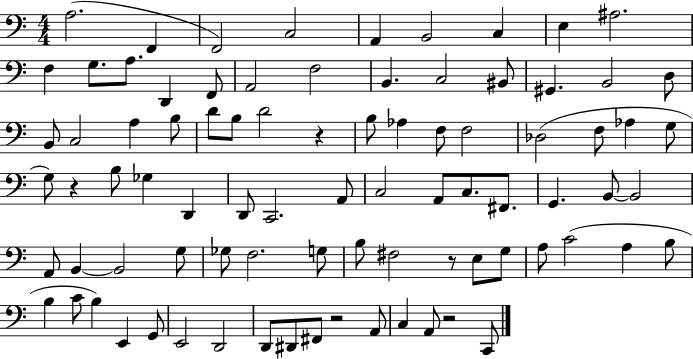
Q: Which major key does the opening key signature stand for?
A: C major